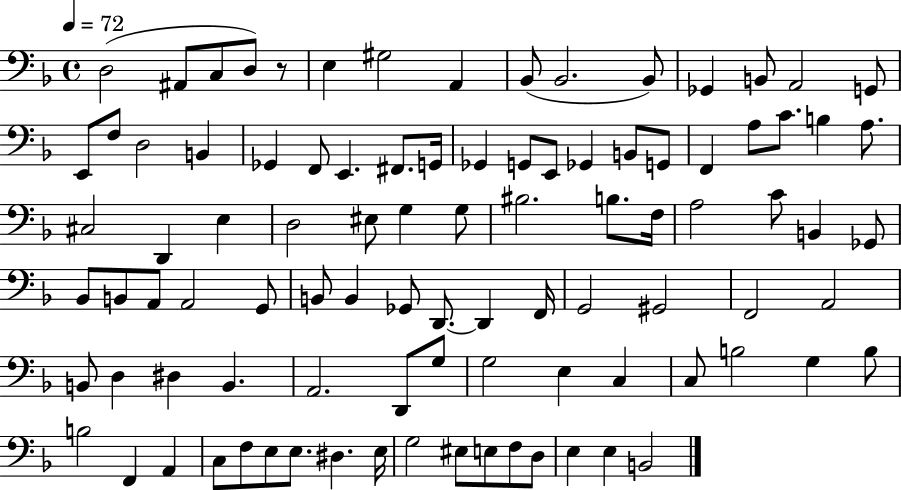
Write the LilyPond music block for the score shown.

{
  \clef bass
  \time 4/4
  \defaultTimeSignature
  \key f \major
  \tempo 4 = 72
  d2( ais,8 c8 d8) r8 | e4 gis2 a,4 | bes,8( bes,2. bes,8) | ges,4 b,8 a,2 g,8 | \break e,8 f8 d2 b,4 | ges,4 f,8 e,4. fis,8. g,16 | ges,4 g,8 e,8 ges,4 b,8 g,8 | f,4 a8 c'8. b4 a8. | \break cis2 d,4 e4 | d2 eis8 g4 g8 | bis2. b8. f16 | a2 c'8 b,4 ges,8 | \break bes,8 b,8 a,8 a,2 g,8 | b,8 b,4 ges,8 d,8.~ d,4 f,16 | g,2 gis,2 | f,2 a,2 | \break b,8 d4 dis4 b,4. | a,2. d,8 g8 | g2 e4 c4 | c8 b2 g4 b8 | \break b2 f,4 a,4 | c8 f8 e8 e8. dis4. e16 | g2 eis8 e8 f8 d8 | e4 e4 b,2 | \break \bar "|."
}